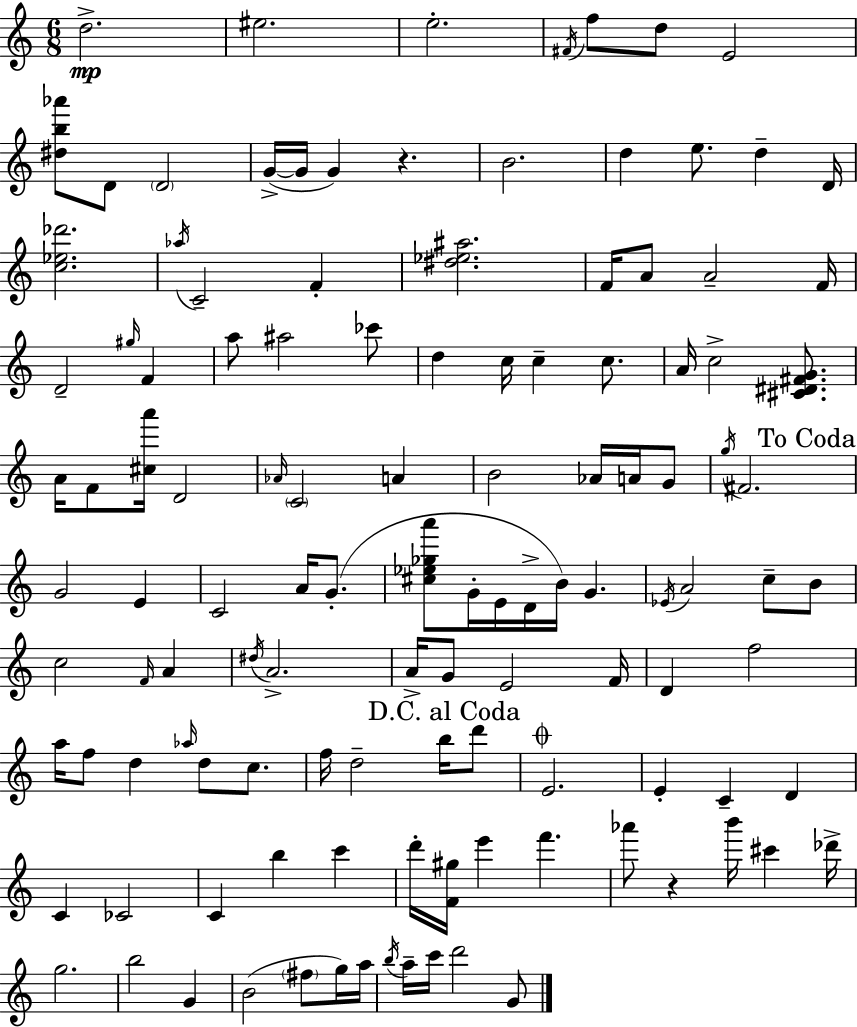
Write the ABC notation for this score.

X:1
T:
M:6/8
L:1/8
K:C
!mp!!accent!d6 | ^e6 | .e6 | {/^F/2} =f d E4 |
[^db_a'] =D =D4 | (!accent!G/2- G/2 G2) z3 | B6 | d2 e3/2 !tenuto!d2 D/2 |
[c_e_d']6 | {/_a/2} !tenuto!C4 .F2 | [^d_e^a]6 | F/2 A !tenuto!A4 F/2 |
!tenuto!D4 {^g/2} F2 | a ^a4 _c' | d2 c/2 !tenuto!c2 c3/2 | A/2 !accent!c4 [^C^D^FG]3/2 |
A/2 F [^ca']/2 D4 | {_A/2} C4 =A2 | B4 _A/2 =A/2 G | {/g/2} ^F6 "^To Coda"|
G4 E2 | C4 A/2 (.G3/2 | [^c_e_ga'] .=G/2 =E/2 !accent!D/2 B/2) =G3 | {/_E/2} A4 !tenuto!c B |
c4 {F/2} A2 | {/^d/2} !accent!A6 | !accent!A/2 G E4 F/2 | D2 f4 |
a/2 f d2 {_a/2} d c3/2 | f/2 !tenuto!d4 b/2 d' "^D.C. al Coda"| !coda!E6 | .E2 !tenuto!C2 D2 |
C2 _C4 | C2 b2 c'2 | .d'/2 [F^g]/2 e'2 f'3 | _a' z2 b'/2 ^c'2 !accent!_d'/2 |
g6 | b4 G2 | (B4 ^f g/2) a/2 | {/b/2} !tenuto!a/2 c'/2 d'4 G |]